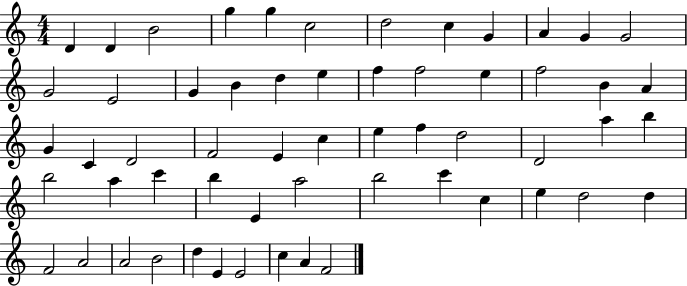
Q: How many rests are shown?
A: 0